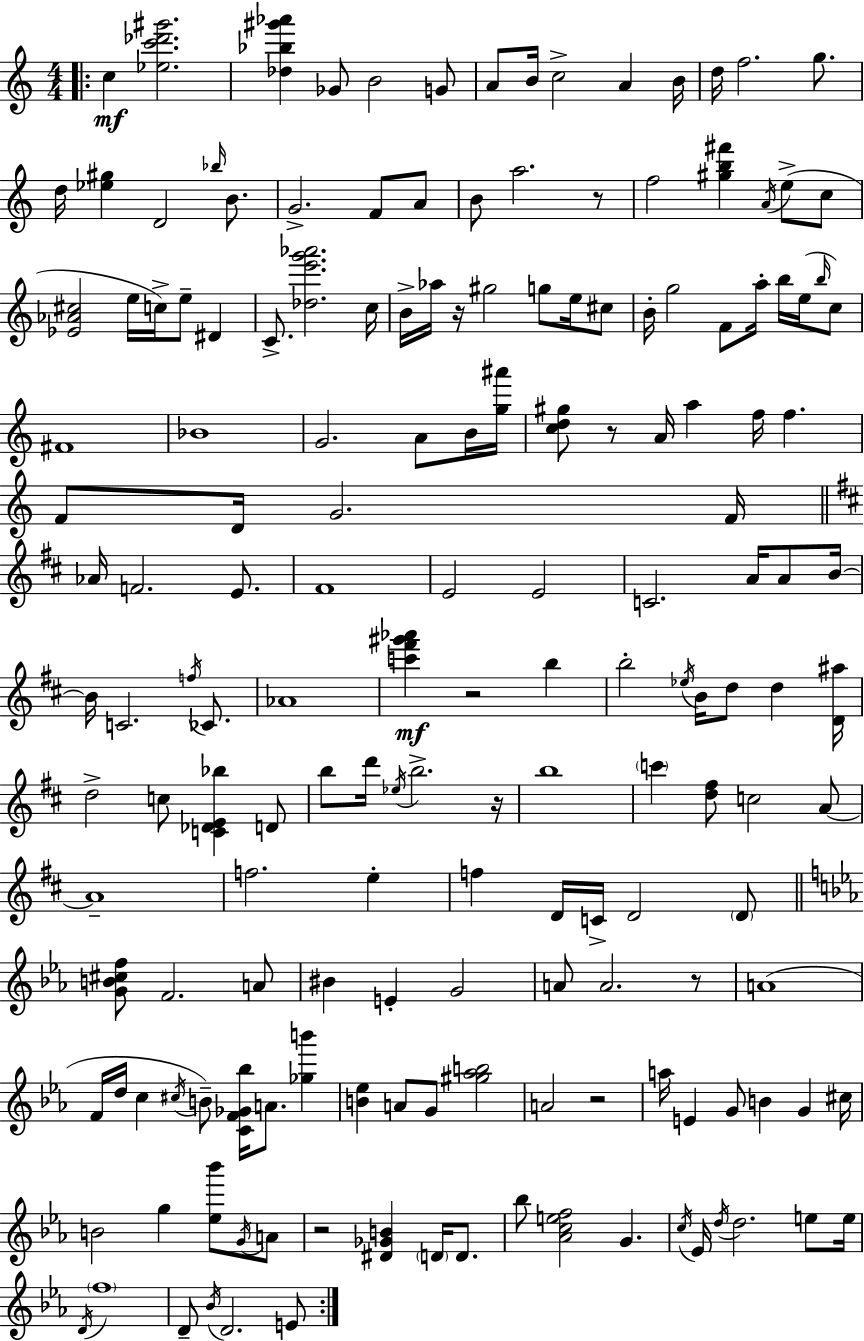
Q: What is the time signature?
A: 4/4